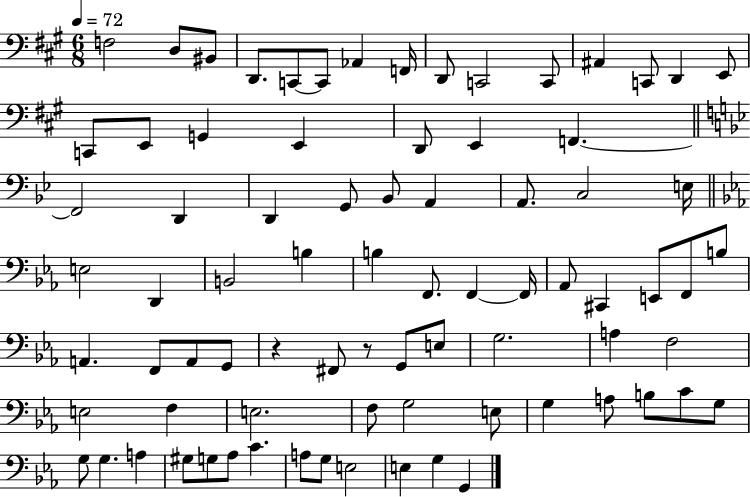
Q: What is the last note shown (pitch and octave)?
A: G2